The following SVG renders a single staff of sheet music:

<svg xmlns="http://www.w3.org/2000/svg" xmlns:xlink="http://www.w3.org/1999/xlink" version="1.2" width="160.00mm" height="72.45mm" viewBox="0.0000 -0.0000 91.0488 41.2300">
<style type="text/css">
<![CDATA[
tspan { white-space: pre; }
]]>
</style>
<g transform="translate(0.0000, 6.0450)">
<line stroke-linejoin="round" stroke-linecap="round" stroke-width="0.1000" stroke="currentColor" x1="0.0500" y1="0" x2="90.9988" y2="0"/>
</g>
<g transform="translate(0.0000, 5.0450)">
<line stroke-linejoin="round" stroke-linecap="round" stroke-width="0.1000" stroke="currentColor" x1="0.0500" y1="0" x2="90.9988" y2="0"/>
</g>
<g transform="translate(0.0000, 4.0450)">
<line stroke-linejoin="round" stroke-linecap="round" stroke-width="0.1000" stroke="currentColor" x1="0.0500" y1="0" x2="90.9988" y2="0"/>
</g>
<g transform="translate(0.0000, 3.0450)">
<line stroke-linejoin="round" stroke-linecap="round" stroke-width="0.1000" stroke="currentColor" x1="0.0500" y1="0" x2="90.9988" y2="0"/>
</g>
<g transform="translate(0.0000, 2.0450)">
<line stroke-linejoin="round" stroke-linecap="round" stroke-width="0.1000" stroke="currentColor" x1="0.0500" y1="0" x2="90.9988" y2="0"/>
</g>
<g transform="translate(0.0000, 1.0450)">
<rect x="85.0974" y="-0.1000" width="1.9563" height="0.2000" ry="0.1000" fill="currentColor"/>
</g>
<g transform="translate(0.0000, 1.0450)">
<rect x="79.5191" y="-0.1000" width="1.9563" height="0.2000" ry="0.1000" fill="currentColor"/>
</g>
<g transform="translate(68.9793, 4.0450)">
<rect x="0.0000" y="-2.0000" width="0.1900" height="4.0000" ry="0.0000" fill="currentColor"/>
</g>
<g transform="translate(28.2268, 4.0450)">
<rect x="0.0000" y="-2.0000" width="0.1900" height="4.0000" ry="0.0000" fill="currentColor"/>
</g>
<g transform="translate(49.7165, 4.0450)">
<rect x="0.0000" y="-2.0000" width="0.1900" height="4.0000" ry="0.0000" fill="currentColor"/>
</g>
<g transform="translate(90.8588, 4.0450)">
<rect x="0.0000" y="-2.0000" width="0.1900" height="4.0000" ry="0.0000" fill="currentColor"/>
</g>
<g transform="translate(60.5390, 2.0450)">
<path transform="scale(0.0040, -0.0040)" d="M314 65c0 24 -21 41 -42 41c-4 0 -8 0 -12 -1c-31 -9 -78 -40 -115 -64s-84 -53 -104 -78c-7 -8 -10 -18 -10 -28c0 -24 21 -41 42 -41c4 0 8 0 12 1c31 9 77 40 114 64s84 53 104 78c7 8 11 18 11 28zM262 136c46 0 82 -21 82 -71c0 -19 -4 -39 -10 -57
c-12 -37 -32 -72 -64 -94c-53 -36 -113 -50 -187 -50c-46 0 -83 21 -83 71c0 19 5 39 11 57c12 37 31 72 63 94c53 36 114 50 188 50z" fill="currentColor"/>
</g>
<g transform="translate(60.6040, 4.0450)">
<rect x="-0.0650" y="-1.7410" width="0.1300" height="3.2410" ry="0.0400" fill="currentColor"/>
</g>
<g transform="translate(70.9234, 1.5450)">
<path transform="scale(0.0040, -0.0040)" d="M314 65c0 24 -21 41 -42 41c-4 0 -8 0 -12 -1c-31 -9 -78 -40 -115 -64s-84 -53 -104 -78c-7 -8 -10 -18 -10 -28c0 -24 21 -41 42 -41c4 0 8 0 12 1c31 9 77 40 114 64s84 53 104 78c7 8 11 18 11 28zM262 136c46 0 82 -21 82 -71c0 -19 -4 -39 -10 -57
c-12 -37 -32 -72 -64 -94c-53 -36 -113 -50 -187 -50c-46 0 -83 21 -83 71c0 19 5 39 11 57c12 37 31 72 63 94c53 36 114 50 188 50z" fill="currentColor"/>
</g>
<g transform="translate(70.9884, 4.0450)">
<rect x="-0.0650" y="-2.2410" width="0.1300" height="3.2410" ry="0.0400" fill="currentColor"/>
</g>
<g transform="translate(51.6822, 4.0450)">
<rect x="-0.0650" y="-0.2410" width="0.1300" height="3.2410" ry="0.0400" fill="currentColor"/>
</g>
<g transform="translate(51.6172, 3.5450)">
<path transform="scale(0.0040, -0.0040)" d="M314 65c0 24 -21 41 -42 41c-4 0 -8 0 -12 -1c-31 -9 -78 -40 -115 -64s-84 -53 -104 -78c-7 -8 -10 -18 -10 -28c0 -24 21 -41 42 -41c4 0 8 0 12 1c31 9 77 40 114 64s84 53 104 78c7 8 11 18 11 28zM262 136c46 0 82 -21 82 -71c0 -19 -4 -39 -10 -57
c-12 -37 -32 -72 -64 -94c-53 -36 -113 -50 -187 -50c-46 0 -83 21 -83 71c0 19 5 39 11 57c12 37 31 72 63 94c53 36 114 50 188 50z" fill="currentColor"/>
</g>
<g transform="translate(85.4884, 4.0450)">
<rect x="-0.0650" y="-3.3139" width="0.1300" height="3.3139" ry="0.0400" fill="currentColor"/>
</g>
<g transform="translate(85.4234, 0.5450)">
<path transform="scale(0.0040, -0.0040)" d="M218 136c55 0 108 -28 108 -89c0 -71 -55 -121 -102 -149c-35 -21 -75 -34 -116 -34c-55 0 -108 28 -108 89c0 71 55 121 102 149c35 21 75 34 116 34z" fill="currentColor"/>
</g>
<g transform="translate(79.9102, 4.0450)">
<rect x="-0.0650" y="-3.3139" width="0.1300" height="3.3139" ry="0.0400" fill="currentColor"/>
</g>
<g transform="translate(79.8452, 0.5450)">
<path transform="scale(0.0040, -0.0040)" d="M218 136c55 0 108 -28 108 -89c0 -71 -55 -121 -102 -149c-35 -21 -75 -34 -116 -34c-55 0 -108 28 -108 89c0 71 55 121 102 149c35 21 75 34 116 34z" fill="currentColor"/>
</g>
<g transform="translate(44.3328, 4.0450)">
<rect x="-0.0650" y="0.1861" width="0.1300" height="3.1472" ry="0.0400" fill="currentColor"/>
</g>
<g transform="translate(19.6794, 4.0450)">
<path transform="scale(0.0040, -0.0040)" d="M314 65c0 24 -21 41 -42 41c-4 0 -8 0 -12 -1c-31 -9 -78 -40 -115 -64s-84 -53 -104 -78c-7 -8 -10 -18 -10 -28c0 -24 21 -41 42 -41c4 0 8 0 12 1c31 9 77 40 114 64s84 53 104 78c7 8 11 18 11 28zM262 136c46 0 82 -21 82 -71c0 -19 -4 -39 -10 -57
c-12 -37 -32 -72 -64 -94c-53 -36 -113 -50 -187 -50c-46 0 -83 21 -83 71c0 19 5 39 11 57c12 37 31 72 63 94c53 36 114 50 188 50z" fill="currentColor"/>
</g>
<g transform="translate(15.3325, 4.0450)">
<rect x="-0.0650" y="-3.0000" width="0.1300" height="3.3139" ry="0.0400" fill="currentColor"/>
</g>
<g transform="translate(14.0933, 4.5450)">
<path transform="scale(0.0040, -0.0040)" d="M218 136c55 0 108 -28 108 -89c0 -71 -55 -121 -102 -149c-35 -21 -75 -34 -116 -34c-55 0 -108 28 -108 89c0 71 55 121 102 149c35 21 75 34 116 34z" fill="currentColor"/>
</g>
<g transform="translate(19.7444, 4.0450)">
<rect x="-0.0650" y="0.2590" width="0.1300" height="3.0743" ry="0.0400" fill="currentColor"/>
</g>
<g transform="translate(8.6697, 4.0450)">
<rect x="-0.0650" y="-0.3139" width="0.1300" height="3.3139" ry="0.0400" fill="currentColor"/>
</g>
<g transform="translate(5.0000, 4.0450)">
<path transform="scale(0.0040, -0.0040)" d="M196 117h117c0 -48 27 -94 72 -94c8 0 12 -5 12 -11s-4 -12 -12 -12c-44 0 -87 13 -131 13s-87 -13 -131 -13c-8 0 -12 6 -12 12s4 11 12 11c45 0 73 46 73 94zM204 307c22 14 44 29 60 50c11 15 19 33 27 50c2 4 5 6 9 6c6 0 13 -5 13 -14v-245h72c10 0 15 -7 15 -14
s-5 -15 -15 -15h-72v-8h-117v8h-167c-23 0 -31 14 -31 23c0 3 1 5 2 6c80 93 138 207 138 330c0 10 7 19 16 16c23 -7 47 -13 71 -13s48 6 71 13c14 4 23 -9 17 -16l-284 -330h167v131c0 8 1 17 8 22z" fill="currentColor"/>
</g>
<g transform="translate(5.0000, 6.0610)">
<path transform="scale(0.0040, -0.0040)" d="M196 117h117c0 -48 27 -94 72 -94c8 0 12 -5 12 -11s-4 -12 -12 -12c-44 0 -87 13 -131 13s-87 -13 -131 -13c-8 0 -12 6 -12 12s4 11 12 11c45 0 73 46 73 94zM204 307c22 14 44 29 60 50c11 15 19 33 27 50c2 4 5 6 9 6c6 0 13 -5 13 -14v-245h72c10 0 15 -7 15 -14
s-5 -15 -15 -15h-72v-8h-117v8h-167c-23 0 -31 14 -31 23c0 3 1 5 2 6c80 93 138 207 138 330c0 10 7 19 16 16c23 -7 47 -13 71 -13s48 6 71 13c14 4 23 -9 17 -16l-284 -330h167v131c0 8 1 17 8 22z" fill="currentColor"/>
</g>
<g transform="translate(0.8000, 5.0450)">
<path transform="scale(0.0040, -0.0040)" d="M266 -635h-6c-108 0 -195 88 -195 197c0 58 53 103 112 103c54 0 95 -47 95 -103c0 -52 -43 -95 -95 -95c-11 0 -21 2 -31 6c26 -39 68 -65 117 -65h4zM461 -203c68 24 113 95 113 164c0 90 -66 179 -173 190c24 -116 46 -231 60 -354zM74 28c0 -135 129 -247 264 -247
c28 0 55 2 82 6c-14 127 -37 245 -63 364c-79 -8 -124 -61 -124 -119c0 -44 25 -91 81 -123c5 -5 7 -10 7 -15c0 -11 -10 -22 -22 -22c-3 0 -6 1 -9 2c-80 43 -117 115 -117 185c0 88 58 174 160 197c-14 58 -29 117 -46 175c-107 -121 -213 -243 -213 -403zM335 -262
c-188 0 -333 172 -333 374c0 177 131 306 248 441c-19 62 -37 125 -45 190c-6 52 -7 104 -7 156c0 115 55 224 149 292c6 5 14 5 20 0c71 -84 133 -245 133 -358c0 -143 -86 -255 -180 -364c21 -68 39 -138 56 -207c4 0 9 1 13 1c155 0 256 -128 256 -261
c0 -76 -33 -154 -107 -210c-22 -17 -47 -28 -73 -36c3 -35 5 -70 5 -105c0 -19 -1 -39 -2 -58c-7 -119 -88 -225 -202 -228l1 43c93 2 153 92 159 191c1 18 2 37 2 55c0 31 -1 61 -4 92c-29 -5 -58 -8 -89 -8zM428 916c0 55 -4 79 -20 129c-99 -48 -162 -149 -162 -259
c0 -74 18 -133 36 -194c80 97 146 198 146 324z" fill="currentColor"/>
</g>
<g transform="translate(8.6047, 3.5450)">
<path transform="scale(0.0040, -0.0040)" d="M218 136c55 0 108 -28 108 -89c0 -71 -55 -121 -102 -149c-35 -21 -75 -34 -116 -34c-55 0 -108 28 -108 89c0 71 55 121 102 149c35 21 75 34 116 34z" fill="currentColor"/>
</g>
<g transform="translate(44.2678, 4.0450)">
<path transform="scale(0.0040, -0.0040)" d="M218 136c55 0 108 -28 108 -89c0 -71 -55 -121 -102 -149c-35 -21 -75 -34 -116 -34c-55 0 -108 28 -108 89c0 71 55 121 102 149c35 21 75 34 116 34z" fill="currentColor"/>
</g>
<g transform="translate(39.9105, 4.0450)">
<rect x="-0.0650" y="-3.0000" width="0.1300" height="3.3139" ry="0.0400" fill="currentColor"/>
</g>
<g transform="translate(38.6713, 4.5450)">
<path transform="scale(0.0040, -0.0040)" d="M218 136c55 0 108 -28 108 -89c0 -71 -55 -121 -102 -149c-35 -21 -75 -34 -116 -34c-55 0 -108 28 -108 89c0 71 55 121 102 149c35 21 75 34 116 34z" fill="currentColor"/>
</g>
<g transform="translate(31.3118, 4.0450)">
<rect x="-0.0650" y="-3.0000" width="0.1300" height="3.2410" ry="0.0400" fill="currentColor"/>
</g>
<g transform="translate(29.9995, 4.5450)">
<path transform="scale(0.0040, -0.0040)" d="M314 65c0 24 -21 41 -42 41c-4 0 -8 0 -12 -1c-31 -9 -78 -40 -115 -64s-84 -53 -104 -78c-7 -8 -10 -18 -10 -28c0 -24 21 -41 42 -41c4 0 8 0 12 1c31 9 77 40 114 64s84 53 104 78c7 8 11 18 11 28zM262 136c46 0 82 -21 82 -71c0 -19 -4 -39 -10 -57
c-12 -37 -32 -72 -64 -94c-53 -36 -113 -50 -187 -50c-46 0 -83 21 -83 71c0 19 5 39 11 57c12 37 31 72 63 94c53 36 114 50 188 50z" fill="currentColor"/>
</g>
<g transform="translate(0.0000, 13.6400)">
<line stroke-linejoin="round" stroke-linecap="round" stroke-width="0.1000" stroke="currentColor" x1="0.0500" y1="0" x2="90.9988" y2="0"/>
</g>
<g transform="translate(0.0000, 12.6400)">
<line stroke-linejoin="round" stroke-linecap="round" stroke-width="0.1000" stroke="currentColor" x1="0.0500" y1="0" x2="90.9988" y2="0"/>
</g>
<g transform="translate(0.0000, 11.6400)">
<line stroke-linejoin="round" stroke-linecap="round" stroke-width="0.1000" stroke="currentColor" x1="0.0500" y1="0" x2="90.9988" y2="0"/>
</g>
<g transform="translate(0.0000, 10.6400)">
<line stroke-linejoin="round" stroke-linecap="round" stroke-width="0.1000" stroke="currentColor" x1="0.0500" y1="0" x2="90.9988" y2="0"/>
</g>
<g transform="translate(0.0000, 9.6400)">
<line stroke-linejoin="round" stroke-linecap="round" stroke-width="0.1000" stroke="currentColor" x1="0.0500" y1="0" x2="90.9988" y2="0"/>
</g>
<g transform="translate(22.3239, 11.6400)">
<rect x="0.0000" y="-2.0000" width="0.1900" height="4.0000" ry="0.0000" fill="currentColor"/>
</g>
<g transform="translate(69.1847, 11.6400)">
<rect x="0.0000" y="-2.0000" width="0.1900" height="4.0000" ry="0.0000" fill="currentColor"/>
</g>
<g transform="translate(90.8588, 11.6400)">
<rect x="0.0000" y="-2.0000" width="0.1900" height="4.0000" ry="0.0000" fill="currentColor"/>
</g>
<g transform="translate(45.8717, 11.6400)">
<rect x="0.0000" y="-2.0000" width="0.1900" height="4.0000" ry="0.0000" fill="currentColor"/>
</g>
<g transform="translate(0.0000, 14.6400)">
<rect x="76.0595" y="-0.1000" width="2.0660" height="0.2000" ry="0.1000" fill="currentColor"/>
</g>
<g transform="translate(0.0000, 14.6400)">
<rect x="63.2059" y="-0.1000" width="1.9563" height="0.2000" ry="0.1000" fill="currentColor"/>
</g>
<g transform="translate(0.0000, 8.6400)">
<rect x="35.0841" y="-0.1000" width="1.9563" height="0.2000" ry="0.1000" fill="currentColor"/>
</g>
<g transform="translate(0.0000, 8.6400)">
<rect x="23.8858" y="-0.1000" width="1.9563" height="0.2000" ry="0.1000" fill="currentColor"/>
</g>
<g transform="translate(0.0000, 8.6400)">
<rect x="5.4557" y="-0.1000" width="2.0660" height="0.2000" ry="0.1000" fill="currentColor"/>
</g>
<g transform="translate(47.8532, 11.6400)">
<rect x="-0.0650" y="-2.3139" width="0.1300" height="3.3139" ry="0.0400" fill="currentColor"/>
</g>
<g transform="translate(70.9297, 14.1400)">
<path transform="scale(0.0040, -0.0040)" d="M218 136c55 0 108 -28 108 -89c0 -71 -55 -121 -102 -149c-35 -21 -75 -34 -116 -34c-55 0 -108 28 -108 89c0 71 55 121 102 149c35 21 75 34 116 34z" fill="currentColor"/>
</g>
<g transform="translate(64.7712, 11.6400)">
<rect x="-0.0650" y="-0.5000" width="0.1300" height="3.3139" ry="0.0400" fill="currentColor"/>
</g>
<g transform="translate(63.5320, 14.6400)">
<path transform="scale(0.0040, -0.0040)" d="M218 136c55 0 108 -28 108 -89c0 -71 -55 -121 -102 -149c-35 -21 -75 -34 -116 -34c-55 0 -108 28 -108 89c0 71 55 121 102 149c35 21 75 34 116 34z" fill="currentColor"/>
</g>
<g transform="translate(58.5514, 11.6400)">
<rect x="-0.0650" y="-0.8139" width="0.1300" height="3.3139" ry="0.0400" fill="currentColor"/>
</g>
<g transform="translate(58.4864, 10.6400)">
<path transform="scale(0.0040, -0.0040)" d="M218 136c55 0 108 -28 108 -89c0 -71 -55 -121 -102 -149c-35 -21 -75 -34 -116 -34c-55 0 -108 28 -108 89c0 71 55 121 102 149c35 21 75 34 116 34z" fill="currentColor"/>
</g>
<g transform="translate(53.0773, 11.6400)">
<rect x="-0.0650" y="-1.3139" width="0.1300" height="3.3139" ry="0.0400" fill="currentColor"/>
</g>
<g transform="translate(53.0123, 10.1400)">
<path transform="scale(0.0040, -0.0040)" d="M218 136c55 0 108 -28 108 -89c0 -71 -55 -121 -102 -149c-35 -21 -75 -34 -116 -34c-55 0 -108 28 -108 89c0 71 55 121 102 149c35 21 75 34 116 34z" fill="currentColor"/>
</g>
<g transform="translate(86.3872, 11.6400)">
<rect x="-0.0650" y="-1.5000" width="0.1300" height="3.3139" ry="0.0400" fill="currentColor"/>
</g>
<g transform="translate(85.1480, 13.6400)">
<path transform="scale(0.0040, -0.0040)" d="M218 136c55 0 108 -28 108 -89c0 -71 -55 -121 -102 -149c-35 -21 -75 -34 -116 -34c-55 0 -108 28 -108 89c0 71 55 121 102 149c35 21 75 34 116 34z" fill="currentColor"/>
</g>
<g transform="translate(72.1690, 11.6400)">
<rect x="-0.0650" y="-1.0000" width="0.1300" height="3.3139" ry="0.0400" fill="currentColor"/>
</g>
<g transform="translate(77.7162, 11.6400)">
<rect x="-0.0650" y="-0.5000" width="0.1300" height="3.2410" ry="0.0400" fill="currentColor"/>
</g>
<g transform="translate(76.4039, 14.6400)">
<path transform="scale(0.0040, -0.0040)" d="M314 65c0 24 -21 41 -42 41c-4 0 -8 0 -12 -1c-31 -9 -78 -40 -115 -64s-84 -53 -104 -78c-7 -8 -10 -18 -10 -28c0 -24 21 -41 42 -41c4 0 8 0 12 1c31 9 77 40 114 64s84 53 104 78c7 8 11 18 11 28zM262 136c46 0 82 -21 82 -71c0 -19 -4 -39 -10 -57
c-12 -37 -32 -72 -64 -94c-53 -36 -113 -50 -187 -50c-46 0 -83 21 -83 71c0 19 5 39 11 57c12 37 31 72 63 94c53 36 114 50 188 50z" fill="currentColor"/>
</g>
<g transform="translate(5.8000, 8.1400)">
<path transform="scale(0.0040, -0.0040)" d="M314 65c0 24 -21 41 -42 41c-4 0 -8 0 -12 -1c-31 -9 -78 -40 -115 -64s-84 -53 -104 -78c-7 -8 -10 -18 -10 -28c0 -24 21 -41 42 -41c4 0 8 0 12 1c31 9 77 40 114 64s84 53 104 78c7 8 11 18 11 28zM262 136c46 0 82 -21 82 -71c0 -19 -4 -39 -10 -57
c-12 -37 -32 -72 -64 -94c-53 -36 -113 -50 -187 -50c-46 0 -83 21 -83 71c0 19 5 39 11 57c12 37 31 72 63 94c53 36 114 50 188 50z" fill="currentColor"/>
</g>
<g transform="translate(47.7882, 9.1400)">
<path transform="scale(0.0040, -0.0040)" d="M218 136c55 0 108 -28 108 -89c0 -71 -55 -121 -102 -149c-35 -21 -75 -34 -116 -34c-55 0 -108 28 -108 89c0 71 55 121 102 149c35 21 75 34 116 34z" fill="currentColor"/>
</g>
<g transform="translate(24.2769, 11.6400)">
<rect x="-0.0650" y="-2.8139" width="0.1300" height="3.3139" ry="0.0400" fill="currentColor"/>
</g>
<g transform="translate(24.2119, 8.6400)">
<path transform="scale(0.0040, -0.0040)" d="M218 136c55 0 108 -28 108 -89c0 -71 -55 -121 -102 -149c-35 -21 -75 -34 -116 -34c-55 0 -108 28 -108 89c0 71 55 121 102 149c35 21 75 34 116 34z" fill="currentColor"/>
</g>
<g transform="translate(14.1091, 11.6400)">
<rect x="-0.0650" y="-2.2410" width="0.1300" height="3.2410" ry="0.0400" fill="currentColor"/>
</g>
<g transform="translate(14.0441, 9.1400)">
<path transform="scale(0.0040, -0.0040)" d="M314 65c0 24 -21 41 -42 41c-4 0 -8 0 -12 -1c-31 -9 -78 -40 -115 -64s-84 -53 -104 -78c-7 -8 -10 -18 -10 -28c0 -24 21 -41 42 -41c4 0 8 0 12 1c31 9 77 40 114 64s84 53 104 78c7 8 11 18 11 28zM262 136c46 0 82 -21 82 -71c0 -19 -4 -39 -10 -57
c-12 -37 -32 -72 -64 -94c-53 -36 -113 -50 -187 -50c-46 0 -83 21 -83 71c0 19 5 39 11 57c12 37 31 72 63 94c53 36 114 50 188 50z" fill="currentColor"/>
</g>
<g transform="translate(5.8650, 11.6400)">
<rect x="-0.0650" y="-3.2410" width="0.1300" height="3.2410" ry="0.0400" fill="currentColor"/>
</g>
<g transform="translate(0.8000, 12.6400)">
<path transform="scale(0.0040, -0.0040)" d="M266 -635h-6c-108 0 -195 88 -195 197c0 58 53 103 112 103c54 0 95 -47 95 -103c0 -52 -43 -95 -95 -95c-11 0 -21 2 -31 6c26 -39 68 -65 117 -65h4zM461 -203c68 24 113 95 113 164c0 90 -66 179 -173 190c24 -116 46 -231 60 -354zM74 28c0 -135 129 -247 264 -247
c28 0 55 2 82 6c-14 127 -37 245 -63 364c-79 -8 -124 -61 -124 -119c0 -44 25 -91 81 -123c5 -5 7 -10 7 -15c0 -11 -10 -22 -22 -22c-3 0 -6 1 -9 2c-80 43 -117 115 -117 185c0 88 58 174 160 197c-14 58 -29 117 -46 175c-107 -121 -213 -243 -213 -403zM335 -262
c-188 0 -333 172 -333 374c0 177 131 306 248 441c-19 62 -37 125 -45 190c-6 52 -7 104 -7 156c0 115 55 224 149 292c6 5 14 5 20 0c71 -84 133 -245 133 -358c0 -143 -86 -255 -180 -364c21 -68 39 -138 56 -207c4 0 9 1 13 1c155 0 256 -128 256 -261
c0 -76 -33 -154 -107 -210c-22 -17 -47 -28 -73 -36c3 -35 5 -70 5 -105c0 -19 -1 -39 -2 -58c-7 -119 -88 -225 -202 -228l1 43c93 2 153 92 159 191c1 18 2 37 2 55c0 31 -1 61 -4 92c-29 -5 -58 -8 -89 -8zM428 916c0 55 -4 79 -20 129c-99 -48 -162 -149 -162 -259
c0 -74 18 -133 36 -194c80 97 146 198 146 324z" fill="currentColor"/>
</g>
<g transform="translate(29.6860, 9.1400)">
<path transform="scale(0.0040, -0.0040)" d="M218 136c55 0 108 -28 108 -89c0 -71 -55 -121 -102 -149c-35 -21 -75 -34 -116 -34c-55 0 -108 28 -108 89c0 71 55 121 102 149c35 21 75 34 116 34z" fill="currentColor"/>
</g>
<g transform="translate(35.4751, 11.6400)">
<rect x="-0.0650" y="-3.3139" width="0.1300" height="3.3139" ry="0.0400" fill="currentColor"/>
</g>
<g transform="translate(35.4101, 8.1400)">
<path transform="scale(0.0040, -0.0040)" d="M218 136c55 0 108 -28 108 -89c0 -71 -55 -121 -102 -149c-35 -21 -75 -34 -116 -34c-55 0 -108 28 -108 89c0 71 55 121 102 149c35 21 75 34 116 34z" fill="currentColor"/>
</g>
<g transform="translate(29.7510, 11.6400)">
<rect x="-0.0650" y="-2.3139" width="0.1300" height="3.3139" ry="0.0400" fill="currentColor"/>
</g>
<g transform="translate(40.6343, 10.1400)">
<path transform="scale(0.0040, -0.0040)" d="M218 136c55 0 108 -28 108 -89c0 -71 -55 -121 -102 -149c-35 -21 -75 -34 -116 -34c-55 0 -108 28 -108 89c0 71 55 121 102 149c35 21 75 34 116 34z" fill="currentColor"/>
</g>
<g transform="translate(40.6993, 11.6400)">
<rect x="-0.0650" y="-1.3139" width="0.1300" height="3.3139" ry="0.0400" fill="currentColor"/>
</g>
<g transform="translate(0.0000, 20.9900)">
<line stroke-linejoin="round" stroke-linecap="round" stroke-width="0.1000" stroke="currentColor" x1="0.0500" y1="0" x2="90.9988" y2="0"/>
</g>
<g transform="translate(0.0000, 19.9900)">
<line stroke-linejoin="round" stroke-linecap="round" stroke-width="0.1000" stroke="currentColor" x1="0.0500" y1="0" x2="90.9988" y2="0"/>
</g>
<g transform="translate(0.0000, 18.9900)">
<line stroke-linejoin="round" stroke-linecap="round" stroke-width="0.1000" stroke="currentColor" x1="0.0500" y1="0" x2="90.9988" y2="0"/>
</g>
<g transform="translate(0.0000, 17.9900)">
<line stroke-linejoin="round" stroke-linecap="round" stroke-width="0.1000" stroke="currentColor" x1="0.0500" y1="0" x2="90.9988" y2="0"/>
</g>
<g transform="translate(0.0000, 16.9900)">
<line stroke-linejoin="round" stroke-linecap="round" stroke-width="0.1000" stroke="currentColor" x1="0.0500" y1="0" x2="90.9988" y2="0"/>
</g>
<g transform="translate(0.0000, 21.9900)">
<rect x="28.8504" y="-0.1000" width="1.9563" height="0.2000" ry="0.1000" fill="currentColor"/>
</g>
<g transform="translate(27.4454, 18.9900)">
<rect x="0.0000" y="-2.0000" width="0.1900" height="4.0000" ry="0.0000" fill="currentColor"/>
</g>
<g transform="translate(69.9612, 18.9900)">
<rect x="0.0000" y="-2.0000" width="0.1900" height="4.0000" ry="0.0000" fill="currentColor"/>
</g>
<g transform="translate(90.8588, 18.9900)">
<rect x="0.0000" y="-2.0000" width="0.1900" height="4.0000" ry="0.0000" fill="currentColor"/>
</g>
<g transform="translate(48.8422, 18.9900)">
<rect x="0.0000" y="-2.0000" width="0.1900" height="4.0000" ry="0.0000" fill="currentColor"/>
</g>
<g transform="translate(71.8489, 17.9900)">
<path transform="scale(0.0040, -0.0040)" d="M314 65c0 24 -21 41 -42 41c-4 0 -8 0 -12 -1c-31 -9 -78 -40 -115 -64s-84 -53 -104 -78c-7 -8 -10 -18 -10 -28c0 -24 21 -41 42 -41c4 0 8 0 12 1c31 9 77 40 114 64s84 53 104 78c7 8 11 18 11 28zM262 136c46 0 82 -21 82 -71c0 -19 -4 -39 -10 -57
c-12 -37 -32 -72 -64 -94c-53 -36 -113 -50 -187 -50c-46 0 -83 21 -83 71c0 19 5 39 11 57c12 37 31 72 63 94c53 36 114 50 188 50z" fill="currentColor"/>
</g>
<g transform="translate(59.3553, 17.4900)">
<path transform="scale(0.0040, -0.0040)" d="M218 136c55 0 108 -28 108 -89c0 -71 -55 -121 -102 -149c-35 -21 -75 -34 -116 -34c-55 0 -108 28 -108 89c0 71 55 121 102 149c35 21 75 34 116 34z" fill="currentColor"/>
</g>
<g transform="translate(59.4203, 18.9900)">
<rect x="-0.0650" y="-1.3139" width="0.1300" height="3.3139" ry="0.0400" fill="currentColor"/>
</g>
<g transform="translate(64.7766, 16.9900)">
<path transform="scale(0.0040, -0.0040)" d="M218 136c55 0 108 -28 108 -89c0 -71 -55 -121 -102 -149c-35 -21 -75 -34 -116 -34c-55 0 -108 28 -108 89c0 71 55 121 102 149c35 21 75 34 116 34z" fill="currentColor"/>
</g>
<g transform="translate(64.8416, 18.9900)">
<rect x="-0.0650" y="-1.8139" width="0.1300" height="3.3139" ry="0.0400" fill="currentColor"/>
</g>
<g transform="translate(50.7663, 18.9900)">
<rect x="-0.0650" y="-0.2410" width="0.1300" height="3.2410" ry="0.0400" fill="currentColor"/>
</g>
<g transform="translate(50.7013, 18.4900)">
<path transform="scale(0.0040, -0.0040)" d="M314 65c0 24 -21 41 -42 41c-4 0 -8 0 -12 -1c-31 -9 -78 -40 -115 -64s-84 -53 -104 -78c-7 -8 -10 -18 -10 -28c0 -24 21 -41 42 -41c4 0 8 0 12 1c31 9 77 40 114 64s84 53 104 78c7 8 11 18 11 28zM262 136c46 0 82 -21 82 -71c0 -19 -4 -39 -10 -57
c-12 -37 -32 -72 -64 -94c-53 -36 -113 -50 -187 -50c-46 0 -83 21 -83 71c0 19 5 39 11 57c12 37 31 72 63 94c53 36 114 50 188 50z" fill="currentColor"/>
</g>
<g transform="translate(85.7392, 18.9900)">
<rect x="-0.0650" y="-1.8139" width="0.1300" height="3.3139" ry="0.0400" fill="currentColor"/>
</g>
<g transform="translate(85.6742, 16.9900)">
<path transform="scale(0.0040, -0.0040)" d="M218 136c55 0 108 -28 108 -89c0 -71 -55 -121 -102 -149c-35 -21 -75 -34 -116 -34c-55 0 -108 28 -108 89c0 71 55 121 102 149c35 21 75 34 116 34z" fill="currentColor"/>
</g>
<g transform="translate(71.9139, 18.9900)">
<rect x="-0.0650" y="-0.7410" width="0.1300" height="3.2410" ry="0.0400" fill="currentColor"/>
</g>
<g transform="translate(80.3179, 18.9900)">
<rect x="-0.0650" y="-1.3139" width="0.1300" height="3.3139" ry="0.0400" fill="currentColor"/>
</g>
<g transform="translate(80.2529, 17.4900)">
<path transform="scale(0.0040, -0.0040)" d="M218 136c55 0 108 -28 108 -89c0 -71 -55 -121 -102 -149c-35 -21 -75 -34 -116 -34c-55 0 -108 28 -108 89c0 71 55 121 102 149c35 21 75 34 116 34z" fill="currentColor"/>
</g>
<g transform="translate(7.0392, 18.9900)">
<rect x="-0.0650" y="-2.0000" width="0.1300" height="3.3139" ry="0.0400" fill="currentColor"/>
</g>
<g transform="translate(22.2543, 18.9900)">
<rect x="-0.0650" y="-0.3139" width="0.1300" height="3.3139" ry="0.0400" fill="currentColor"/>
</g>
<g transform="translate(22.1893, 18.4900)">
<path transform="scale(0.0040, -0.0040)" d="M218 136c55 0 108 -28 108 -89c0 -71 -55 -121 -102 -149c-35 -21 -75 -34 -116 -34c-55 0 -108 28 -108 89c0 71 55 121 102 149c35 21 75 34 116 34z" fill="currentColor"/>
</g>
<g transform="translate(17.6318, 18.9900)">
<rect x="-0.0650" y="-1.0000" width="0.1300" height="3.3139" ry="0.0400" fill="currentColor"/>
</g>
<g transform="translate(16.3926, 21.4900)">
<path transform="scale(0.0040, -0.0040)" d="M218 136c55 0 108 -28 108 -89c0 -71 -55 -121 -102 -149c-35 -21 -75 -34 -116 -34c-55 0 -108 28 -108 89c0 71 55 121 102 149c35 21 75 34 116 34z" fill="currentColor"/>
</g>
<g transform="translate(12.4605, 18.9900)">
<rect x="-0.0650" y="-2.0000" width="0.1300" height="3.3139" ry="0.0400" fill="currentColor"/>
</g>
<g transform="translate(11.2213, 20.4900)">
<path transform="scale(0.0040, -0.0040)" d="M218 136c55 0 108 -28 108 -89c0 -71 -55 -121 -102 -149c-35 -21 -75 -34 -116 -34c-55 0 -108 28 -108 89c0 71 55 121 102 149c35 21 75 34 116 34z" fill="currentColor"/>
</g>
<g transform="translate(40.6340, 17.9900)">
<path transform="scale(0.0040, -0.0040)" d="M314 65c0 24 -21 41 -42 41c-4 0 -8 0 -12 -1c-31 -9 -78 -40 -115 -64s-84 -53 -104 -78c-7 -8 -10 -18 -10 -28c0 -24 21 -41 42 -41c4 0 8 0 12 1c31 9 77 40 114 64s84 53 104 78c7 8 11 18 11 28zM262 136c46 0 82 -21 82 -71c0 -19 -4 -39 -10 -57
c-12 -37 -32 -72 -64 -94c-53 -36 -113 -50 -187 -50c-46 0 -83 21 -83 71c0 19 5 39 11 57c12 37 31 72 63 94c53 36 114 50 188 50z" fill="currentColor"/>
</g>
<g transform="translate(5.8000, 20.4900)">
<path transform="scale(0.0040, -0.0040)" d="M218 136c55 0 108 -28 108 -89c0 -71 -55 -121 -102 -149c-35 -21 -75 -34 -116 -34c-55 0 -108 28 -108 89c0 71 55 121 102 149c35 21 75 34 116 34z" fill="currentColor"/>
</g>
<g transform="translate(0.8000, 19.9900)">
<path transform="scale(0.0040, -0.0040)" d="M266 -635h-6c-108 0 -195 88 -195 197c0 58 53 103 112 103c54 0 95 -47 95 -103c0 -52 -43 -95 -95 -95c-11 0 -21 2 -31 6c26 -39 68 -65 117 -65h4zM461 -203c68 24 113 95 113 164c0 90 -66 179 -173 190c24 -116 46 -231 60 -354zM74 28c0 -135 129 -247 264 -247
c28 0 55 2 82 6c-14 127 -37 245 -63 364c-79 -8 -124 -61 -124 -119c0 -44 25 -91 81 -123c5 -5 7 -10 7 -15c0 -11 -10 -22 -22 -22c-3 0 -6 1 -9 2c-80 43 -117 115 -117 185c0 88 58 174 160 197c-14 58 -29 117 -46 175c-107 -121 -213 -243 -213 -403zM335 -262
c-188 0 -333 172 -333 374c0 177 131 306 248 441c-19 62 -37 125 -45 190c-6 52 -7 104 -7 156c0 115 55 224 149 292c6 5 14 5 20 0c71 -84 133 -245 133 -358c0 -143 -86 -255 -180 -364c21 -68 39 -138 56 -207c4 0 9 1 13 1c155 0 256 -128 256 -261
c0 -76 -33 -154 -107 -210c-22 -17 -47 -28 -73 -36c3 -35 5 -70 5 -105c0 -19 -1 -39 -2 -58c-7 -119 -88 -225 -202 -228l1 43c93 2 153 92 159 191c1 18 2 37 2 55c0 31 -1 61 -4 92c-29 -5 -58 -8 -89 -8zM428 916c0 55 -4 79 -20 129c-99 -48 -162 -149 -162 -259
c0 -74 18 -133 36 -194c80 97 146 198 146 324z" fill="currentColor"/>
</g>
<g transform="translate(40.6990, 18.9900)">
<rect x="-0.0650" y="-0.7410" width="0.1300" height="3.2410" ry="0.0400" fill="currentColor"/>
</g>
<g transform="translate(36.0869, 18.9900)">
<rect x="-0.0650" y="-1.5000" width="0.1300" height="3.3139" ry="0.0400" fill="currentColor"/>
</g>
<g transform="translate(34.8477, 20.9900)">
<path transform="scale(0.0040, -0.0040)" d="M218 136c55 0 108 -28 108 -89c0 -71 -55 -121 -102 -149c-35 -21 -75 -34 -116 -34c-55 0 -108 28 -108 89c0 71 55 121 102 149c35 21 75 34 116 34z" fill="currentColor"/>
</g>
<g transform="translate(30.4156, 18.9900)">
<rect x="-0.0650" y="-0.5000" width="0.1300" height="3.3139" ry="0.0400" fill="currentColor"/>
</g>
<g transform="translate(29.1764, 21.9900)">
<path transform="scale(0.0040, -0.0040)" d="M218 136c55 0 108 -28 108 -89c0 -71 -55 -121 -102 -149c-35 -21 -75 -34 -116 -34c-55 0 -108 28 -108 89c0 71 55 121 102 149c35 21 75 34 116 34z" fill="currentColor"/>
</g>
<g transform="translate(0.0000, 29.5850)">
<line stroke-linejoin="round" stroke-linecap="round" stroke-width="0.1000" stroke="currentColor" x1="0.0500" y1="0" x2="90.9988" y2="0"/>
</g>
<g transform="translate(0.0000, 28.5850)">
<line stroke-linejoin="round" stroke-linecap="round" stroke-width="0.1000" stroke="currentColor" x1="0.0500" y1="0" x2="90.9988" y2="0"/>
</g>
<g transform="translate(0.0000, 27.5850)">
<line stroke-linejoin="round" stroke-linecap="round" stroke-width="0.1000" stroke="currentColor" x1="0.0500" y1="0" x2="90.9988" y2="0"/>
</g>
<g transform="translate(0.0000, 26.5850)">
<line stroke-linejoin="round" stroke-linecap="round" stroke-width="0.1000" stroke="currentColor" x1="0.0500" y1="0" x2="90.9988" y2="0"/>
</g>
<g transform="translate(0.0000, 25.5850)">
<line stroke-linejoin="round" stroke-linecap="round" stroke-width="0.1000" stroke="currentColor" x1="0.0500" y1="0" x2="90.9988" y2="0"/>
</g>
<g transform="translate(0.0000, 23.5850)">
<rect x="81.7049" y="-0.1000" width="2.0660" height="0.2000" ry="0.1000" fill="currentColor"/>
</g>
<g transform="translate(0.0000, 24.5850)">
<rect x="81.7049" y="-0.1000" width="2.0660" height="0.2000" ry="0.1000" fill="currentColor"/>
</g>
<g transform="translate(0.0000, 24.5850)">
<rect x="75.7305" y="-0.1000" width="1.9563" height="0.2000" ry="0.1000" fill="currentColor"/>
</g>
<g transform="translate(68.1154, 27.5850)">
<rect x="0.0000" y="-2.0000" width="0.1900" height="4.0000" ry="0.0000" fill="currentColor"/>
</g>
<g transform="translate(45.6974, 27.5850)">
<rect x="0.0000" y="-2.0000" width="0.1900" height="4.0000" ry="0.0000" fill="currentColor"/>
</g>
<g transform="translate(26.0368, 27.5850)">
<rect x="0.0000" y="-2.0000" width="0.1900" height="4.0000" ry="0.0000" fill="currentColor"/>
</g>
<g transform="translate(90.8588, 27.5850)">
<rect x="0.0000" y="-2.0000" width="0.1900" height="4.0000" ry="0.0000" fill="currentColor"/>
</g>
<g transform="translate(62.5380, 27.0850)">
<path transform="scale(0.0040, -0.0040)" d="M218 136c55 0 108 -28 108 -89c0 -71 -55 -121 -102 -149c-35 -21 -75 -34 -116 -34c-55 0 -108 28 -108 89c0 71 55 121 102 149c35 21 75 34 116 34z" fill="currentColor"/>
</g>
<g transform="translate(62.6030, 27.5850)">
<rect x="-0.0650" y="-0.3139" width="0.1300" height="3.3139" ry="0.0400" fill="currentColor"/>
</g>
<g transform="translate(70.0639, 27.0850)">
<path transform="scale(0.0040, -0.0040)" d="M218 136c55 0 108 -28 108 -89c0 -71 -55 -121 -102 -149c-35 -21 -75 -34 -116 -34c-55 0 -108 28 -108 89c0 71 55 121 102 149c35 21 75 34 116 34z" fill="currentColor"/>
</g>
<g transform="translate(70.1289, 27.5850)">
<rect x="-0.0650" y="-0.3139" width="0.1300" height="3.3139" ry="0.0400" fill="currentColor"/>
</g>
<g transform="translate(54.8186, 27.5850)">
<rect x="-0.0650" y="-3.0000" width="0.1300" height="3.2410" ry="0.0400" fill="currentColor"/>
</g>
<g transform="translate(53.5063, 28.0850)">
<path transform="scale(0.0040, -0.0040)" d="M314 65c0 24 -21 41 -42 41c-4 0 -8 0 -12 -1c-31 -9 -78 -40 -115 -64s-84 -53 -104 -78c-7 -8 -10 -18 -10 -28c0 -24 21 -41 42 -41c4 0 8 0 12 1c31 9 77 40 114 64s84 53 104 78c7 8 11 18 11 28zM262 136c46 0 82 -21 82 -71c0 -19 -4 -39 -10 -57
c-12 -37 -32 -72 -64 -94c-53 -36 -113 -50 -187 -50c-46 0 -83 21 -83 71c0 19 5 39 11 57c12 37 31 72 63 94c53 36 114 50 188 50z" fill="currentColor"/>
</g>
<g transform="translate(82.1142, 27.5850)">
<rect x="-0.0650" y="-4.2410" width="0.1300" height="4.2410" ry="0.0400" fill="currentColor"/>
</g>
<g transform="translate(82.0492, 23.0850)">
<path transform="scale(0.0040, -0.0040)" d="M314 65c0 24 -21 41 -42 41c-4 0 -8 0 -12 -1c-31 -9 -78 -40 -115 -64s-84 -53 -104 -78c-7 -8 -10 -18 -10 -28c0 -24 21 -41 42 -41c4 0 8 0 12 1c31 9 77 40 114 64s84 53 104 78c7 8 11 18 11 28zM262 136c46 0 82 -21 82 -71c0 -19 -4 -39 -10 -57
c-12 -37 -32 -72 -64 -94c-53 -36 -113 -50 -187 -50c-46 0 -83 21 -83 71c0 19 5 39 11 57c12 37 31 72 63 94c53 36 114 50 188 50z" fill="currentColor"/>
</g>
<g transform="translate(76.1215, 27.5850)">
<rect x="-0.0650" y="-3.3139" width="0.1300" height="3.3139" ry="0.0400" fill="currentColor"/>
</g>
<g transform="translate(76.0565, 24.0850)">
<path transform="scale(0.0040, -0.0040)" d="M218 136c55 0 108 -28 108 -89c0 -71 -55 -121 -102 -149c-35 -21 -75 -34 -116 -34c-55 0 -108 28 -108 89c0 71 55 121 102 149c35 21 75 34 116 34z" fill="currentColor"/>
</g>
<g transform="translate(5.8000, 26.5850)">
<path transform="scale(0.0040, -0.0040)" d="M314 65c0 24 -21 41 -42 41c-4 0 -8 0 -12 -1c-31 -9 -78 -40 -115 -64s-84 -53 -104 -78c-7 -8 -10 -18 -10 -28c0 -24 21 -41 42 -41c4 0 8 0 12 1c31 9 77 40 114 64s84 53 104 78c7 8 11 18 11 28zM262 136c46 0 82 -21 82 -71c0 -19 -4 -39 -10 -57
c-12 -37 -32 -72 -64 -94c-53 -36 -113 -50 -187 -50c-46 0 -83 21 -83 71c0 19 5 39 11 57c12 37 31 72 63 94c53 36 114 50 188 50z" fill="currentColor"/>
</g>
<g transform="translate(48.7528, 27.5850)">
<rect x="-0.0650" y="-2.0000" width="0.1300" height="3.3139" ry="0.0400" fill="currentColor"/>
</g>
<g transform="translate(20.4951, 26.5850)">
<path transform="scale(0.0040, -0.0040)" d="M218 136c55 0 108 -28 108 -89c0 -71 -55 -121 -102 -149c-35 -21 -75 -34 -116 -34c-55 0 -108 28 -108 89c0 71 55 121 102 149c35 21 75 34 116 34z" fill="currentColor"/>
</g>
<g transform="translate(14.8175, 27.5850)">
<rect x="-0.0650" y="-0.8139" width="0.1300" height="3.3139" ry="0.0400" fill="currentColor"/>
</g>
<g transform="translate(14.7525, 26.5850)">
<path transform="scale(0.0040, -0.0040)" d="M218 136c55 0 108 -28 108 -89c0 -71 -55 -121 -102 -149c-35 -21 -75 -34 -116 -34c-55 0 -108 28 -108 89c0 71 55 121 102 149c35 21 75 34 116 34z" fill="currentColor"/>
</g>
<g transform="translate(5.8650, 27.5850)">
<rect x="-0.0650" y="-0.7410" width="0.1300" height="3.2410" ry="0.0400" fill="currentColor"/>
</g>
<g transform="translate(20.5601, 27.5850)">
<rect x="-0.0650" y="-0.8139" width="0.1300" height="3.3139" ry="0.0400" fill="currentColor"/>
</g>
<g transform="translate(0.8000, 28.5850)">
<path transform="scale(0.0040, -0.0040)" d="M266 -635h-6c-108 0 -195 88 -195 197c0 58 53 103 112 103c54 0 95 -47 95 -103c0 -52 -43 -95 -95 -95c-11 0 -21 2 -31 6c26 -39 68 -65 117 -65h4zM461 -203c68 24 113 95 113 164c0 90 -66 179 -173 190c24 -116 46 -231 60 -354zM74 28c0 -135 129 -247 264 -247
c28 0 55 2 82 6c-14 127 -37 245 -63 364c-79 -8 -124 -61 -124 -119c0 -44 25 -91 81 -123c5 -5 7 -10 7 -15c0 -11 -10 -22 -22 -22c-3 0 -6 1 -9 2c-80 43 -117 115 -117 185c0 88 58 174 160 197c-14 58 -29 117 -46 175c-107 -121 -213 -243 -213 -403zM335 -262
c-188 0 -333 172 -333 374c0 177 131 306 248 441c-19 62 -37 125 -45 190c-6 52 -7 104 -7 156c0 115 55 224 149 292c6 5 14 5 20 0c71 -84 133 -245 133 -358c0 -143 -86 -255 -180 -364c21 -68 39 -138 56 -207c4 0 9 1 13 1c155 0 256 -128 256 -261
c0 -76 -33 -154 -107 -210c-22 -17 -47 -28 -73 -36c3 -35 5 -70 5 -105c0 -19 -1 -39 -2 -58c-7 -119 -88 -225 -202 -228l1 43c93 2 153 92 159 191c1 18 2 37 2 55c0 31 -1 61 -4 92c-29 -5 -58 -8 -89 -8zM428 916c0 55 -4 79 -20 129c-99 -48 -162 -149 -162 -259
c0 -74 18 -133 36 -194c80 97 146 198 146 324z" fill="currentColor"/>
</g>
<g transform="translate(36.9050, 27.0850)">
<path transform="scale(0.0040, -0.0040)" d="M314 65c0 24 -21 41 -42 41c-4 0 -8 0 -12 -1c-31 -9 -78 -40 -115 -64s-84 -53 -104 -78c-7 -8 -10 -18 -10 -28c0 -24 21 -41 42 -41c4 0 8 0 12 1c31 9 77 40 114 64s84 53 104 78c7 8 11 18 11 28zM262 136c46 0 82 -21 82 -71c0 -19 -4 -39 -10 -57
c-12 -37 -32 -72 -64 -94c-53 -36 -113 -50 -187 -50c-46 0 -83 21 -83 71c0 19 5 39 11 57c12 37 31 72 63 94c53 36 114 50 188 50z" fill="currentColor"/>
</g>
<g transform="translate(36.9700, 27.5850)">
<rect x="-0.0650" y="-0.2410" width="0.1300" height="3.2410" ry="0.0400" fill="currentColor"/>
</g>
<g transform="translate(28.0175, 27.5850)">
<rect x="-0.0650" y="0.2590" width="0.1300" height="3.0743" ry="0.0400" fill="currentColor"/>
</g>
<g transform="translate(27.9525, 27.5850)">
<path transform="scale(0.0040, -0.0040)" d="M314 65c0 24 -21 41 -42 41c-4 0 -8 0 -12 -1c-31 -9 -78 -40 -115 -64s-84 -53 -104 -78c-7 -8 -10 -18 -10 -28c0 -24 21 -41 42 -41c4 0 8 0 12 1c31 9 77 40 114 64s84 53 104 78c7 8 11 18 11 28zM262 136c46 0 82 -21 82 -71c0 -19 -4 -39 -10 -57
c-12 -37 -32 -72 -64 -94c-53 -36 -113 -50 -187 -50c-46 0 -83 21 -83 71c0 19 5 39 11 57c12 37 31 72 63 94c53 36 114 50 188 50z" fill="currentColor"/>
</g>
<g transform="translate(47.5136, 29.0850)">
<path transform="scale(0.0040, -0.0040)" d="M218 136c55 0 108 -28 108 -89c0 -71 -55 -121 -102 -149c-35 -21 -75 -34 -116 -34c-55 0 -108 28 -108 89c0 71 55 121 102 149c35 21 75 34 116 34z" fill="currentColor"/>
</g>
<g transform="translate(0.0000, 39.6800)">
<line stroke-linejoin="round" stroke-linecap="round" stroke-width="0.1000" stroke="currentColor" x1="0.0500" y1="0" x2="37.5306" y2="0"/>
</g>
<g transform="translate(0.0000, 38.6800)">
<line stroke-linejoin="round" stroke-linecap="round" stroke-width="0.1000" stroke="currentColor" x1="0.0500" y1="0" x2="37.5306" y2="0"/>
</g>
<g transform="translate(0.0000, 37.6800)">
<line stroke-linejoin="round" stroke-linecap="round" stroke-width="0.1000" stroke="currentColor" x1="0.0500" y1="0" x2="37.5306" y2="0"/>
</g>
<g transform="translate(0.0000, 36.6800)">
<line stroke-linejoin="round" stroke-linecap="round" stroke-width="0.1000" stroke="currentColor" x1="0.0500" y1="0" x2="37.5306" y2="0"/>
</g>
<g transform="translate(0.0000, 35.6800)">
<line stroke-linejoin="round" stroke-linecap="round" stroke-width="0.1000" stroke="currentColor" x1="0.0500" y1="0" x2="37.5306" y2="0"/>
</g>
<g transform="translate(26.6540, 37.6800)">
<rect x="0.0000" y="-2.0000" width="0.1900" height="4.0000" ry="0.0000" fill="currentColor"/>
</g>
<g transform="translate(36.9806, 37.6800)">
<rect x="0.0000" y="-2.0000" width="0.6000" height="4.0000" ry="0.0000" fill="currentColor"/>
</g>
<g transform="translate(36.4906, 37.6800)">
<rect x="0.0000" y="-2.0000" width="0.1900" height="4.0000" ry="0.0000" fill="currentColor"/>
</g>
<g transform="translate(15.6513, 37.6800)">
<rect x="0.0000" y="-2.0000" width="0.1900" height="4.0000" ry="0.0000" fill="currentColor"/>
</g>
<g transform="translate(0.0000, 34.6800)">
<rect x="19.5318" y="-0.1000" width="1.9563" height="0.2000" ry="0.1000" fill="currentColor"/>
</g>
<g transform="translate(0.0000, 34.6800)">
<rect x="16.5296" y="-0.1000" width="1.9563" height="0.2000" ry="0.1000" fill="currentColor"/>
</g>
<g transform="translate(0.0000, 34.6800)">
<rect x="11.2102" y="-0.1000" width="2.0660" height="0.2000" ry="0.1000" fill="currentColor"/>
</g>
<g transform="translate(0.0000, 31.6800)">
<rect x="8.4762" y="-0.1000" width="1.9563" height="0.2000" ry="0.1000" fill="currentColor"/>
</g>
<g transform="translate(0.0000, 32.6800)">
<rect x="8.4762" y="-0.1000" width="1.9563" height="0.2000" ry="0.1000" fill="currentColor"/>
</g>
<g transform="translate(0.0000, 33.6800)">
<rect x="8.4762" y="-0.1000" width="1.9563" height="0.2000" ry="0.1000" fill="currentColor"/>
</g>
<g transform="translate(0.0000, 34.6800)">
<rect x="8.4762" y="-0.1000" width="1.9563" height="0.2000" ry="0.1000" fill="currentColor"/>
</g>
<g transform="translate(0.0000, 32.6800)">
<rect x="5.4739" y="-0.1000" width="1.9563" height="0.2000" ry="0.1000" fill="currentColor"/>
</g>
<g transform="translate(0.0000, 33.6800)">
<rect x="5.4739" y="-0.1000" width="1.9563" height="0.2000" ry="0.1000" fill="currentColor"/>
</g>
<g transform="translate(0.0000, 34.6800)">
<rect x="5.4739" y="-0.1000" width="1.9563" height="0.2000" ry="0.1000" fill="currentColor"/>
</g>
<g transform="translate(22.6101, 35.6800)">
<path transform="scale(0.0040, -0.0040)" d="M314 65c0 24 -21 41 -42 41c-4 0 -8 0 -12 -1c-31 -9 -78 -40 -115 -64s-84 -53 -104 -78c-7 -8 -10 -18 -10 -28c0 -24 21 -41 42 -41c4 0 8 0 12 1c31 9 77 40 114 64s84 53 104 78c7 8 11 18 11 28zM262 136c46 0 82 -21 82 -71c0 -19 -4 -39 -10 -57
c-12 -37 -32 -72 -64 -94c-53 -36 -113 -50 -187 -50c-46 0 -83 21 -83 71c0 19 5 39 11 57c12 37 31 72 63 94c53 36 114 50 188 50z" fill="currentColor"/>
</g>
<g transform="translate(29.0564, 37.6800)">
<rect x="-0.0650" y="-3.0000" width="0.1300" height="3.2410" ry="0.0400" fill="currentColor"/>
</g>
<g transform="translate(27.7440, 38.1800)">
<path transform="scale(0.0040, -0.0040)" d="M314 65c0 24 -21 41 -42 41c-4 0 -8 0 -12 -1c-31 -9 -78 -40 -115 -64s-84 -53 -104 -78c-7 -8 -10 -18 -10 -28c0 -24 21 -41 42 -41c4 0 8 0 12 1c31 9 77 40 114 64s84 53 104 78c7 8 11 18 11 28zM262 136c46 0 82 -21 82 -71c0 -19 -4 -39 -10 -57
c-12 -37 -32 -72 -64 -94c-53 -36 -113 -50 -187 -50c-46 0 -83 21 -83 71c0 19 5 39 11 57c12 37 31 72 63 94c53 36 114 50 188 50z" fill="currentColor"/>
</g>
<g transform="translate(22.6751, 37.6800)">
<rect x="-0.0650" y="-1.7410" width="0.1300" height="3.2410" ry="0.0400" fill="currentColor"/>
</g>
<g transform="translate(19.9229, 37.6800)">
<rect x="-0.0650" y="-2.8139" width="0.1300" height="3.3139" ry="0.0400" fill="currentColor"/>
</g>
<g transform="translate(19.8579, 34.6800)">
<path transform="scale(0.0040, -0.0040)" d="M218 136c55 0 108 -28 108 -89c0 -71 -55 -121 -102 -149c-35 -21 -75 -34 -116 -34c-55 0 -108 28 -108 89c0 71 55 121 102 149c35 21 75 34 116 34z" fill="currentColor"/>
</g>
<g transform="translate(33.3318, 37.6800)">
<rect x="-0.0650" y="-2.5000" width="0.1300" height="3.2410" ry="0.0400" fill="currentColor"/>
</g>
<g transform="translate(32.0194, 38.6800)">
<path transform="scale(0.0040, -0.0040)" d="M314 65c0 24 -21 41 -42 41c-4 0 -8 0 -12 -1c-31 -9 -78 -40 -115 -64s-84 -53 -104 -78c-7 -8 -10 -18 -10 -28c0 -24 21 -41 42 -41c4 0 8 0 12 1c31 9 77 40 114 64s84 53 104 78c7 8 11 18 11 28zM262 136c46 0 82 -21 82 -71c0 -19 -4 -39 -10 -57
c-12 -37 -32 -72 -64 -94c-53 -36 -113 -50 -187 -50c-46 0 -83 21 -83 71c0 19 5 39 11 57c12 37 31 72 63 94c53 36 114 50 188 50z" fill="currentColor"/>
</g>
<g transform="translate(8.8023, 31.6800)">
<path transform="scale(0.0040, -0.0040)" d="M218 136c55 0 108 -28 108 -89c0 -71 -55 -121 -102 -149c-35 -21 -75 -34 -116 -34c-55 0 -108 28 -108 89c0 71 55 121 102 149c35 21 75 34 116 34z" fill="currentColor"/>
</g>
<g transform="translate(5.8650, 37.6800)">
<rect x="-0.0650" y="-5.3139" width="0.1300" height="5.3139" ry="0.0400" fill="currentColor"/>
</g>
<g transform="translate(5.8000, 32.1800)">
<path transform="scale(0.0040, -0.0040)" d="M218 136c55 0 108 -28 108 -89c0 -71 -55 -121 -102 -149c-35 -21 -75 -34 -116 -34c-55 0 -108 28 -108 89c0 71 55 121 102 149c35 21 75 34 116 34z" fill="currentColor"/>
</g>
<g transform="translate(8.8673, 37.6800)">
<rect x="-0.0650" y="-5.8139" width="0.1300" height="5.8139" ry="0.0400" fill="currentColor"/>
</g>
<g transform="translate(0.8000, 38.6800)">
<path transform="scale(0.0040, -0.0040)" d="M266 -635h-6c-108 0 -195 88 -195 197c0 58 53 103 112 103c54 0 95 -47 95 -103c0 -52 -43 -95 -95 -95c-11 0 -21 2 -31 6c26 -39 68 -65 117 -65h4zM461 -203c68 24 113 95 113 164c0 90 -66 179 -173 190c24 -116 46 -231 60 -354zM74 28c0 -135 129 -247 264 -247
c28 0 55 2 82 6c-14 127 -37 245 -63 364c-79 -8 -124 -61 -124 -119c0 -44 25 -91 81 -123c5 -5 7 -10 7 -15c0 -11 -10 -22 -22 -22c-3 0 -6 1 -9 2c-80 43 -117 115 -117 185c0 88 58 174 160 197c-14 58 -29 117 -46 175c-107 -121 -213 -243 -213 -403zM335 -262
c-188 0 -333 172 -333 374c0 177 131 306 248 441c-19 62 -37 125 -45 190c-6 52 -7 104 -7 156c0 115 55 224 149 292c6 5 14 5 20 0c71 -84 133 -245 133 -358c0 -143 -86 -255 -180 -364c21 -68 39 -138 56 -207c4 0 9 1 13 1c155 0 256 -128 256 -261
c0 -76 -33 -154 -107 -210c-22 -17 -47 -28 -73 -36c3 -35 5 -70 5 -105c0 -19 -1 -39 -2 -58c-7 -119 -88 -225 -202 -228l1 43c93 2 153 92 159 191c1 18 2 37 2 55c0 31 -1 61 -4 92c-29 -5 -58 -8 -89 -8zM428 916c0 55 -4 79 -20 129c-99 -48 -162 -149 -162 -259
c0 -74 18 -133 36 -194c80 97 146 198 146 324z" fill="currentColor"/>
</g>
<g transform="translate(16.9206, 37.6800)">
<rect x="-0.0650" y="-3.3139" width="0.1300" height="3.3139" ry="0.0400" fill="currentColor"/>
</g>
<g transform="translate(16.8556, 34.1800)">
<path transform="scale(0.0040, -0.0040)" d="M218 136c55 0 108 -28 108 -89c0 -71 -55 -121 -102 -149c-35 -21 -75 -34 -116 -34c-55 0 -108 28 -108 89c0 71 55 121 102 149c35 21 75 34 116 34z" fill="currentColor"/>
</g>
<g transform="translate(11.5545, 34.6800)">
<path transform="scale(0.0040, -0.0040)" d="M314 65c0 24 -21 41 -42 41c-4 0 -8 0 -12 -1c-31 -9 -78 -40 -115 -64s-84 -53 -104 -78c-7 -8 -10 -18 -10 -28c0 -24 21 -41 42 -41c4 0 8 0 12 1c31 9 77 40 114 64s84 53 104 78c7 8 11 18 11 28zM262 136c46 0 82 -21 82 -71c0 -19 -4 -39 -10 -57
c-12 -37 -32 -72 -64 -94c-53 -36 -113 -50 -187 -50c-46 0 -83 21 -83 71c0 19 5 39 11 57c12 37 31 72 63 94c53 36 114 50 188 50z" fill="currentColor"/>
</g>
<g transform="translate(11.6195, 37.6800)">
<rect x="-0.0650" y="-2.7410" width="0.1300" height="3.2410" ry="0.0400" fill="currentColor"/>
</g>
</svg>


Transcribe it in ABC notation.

X:1
T:
M:4/4
L:1/8
K:C
c2 A2 B4 | A4 A2 B2 | c4 f4 | g4 b2 b2 |
b4 g4 | a2 g2 b2 e2 | g2 e2 d2 C2 | D2 C4 E2 |
F2 F2 D2 c2 | C2 E2 d4 | c4 e2 f2 | d4 e2 f2 |
d4 d2 d2 | B4 c4 | F2 A4 c2 | c2 b2 d'4 |
f'2 g'2 a4 | b2 a2 f4 | A4 G4 |]